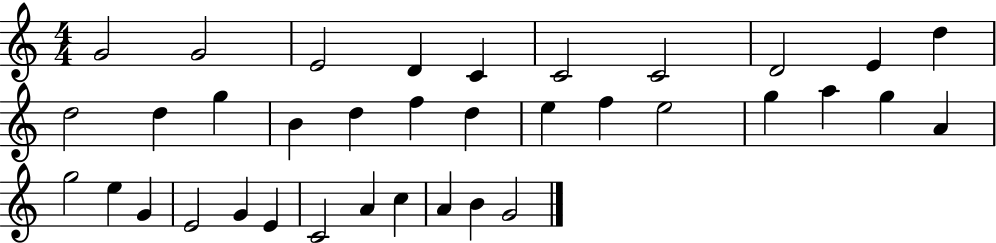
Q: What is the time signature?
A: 4/4